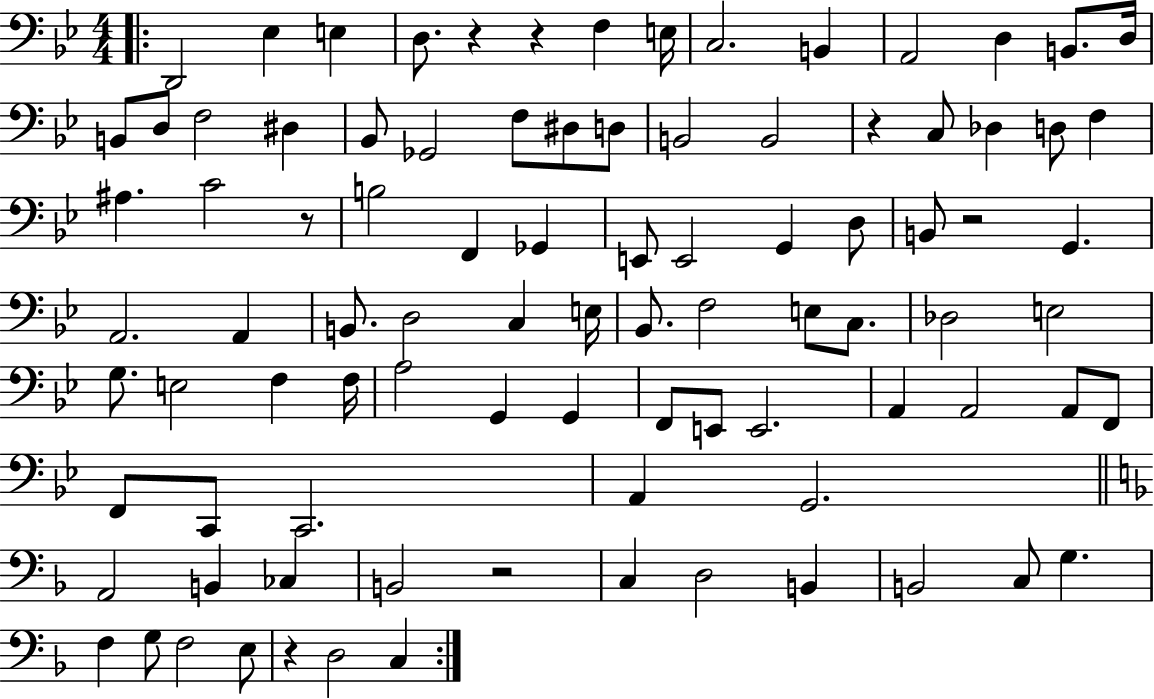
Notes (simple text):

D2/h Eb3/q E3/q D3/e. R/q R/q F3/q E3/s C3/h. B2/q A2/h D3/q B2/e. D3/s B2/e D3/e F3/h D#3/q Bb2/e Gb2/h F3/e D#3/e D3/e B2/h B2/h R/q C3/e Db3/q D3/e F3/q A#3/q. C4/h R/e B3/h F2/q Gb2/q E2/e E2/h G2/q D3/e B2/e R/h G2/q. A2/h. A2/q B2/e. D3/h C3/q E3/s Bb2/e. F3/h E3/e C3/e. Db3/h E3/h G3/e. E3/h F3/q F3/s A3/h G2/q G2/q F2/e E2/e E2/h. A2/q A2/h A2/e F2/e F2/e C2/e C2/h. A2/q G2/h. A2/h B2/q Cb3/q B2/h R/h C3/q D3/h B2/q B2/h C3/e G3/q. F3/q G3/e F3/h E3/e R/q D3/h C3/q